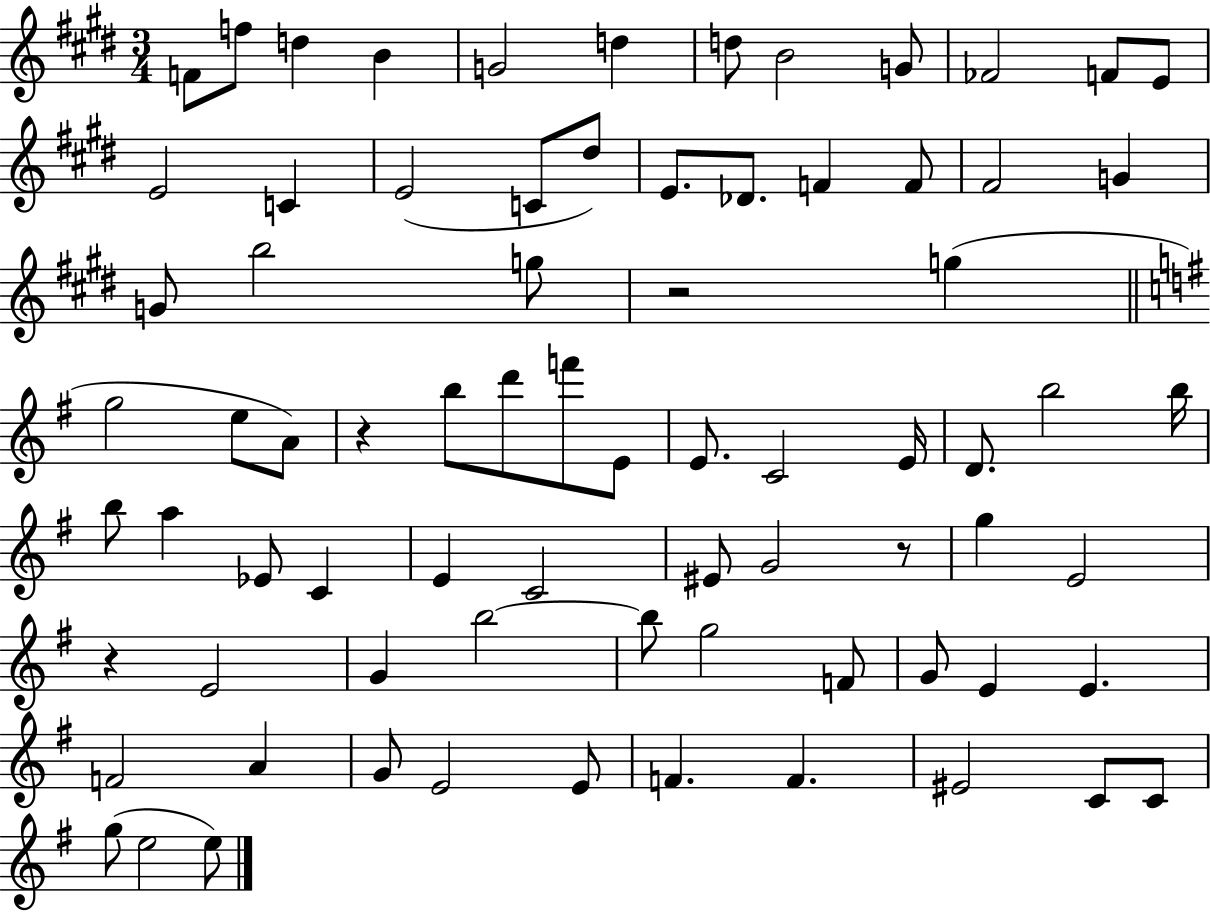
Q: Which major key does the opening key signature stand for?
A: E major